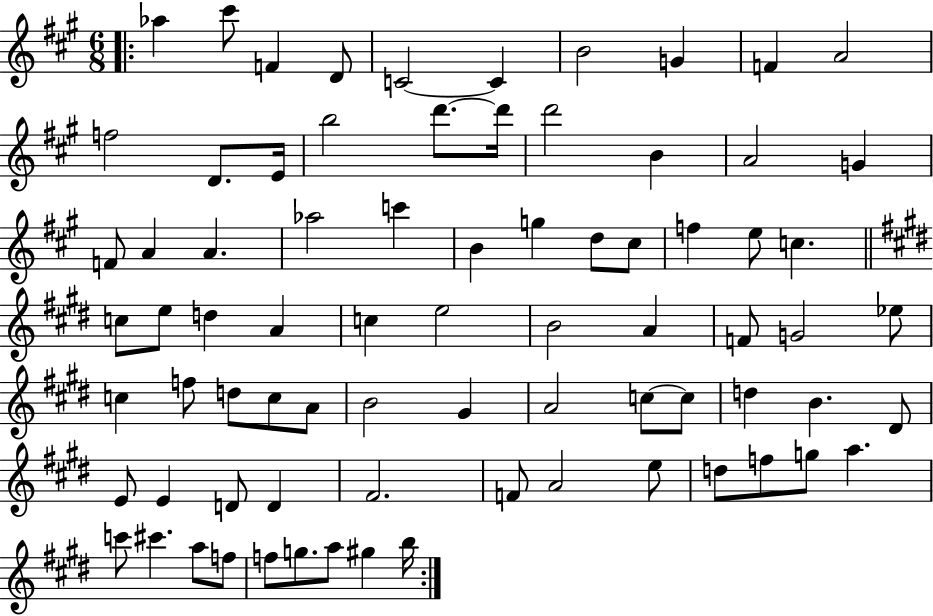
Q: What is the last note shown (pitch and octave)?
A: B5